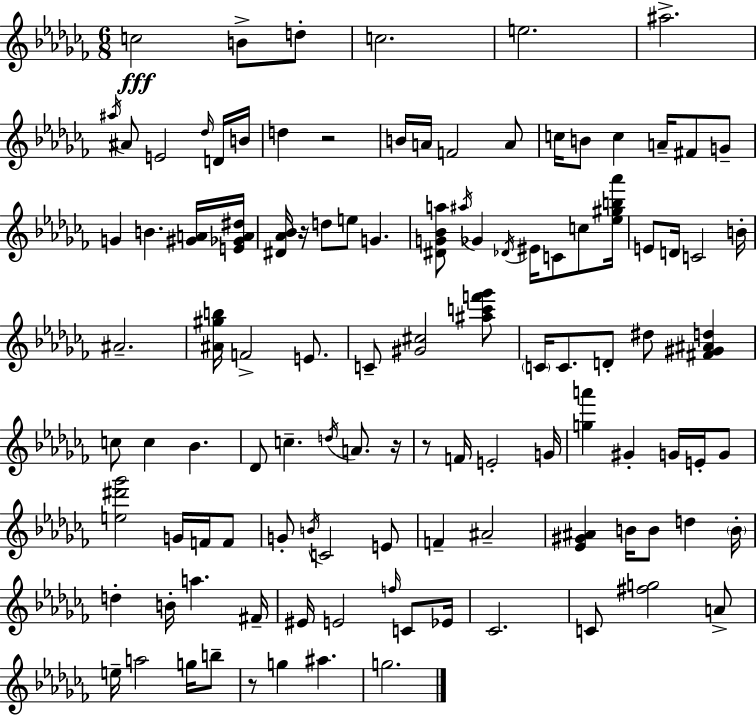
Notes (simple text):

C5/h B4/e D5/e C5/h. E5/h. A#5/h. {A#5/s} A#4/e E4/h {Db5/s} D4/s B4/s D5/q R/h B4/s A4/s F4/h A4/e C5/s B4/e C5/q A4/s F#4/e G4/e G4/q B4/q. [G#4,A4]/s [E4,Gb4,A4,D#5]/s [D#4,Ab4,Bb4]/s R/s D5/e E5/e G4/q. [D#4,G4,Bb4,A5]/e {A#5/s} Gb4/q {Db4/s} E#4/s C4/e C5/e [Eb5,G#5,B5,Ab6]/s E4/e D4/s C4/h B4/s A#4/h. [A#4,G#5,B5]/s F4/h E4/e. C4/e [G#4,C#5]/h [A#5,C6,F6,Gb6]/e C4/s C4/e. D4/e D#5/e [F#4,G#4,A#4,D5]/q C5/e C5/q Bb4/q. Db4/e C5/q. {D5/s} A4/e. R/s R/e F4/s E4/h G4/s [G5,A6]/q G#4/q G4/s E4/s G4/e [E5,D#6,Gb6]/h G4/s F4/s F4/e G4/e {B4/s} C4/h E4/e F4/q A#4/h [Eb4,G#4,A#4]/q B4/s B4/e D5/q B4/s D5/q B4/s A5/q. F#4/s E#4/s E4/h {F5/s} C4/e Eb4/s Cb4/h. C4/e [F#5,G5]/h A4/e E5/s A5/h G5/s B5/e R/e G5/q A#5/q. G5/h.